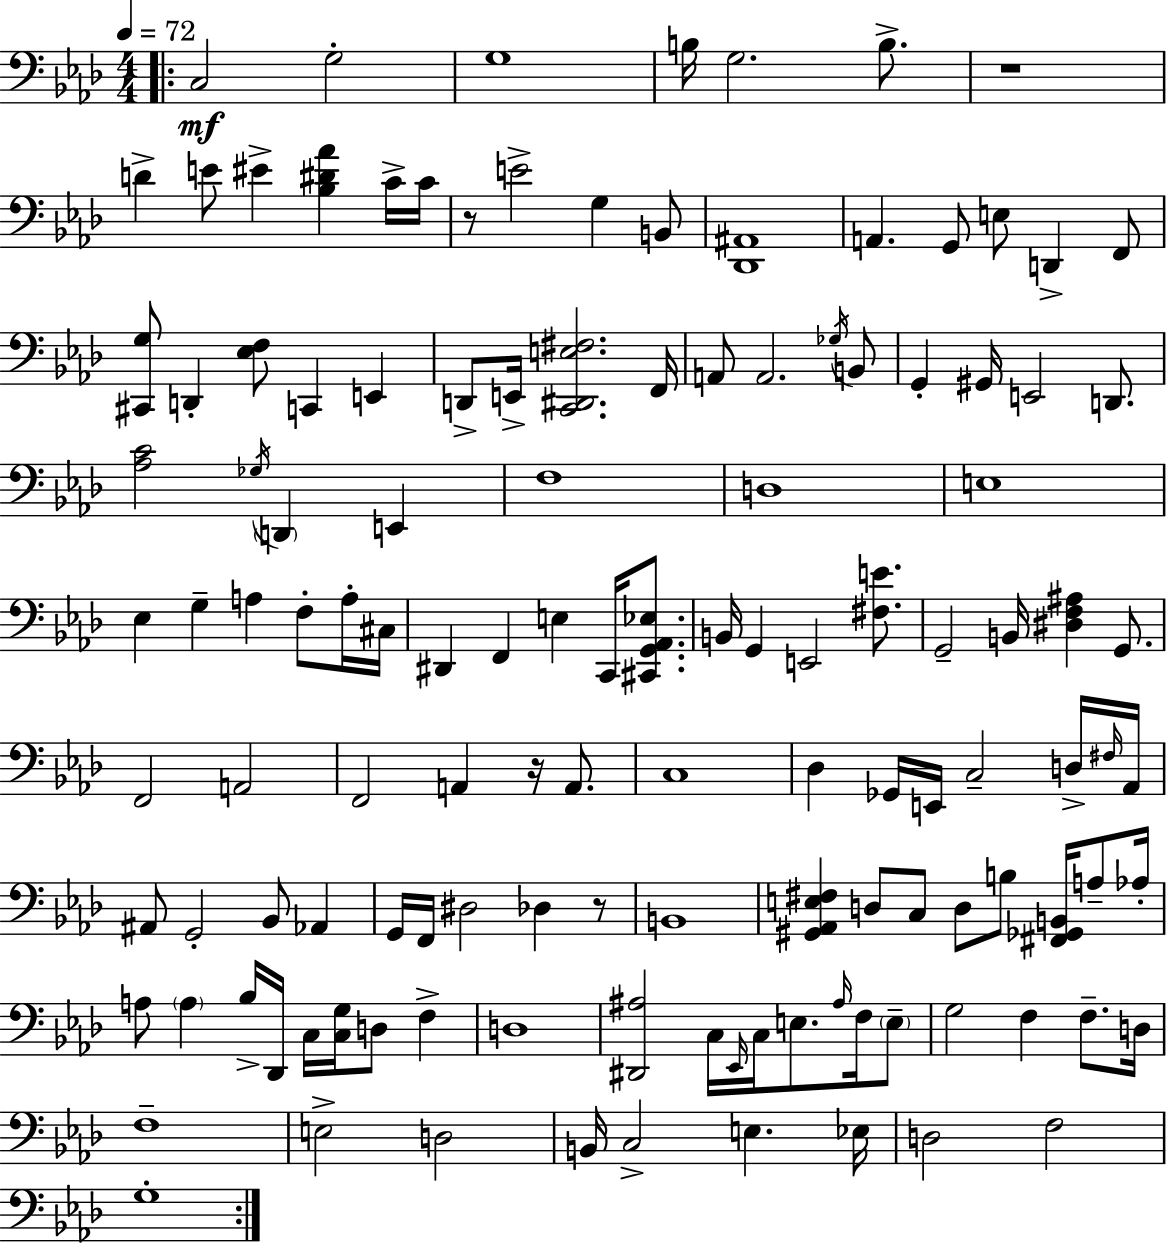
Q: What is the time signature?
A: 4/4